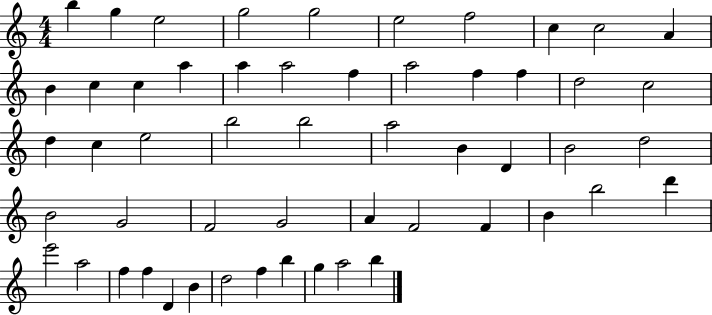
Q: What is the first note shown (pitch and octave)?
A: B5